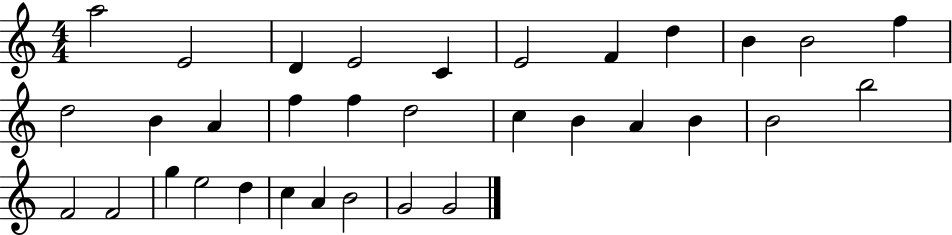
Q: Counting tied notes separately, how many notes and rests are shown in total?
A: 33